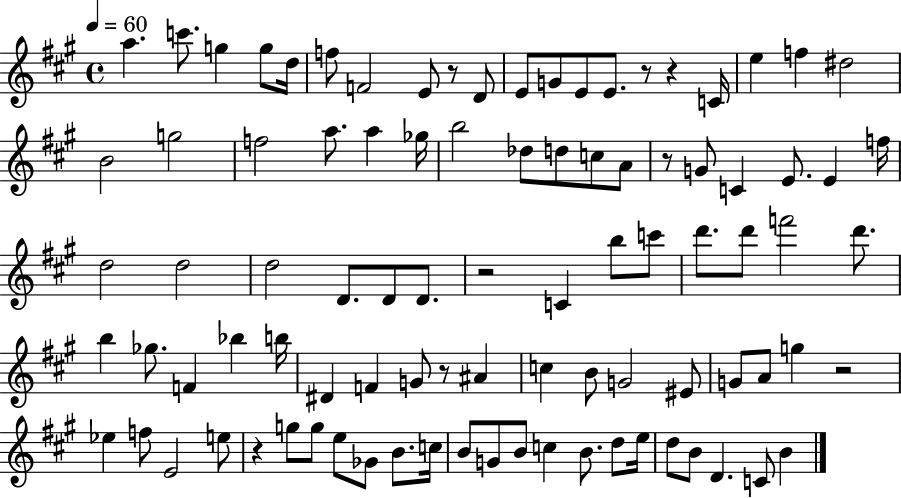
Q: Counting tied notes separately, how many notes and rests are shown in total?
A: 92